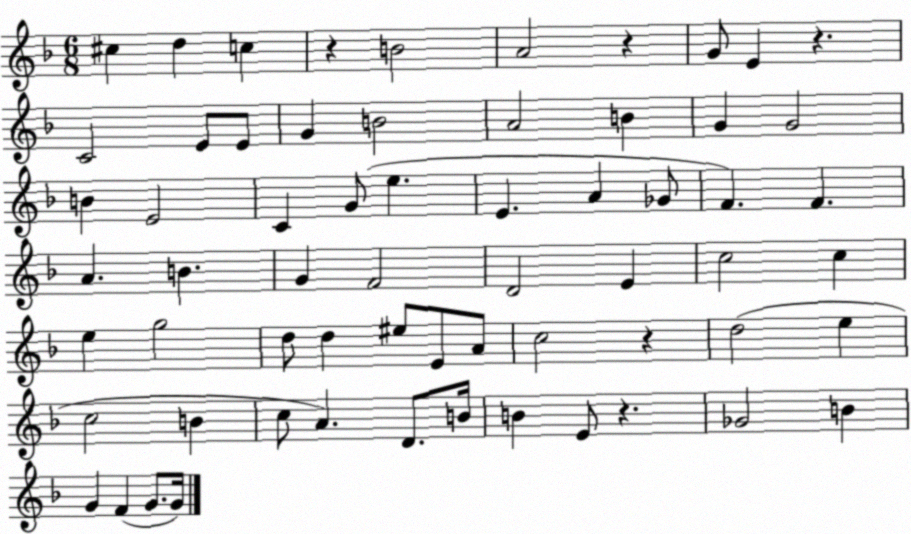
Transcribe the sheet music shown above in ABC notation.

X:1
T:
M:6/8
L:1/8
K:F
^c2 d2 =c2 | z2 =B4 | A4 z2 | G E2 z3 |
C4 E E | G2 =B4 | A4 =B2 | G2 G4 |
=B2 E4 | C2 (G e3 | E3 A2 _G | F3) F3 |
A3 =B3 | G2 F4 | D4 E2 | c4 c2 |
e2 g4 | d d2 ^e =E A | c4 z2 | (d4 e2 |
c4 =B2 | c A3) D3/2 =B/2 | =B2 E z3 | _G4 =B2 |
G2 (F2 G3/2 G/2) |]